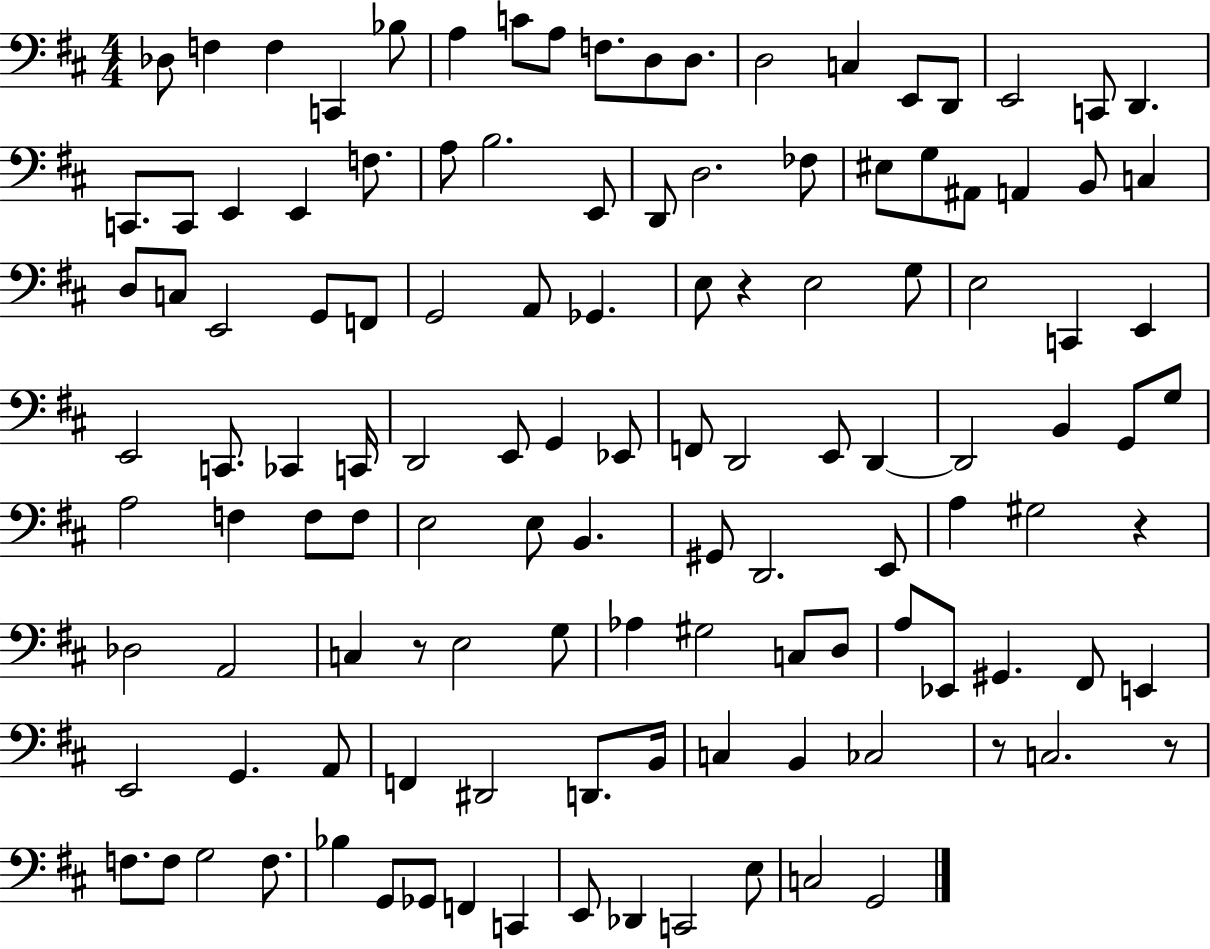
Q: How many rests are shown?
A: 5